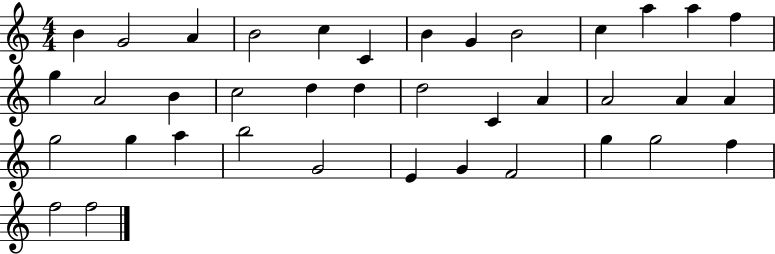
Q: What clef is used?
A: treble